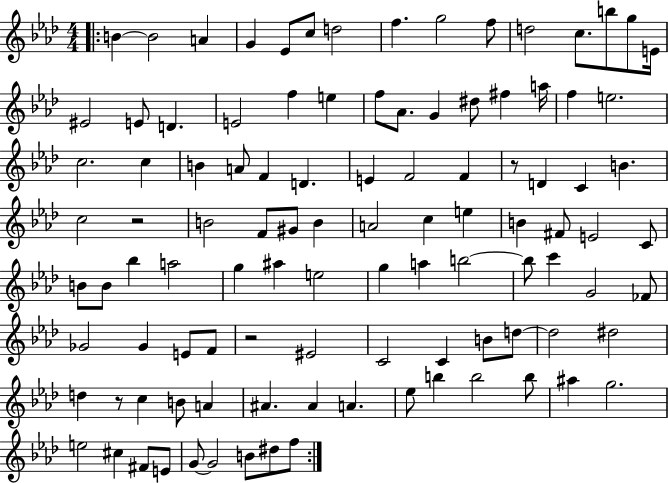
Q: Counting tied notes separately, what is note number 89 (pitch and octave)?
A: B5